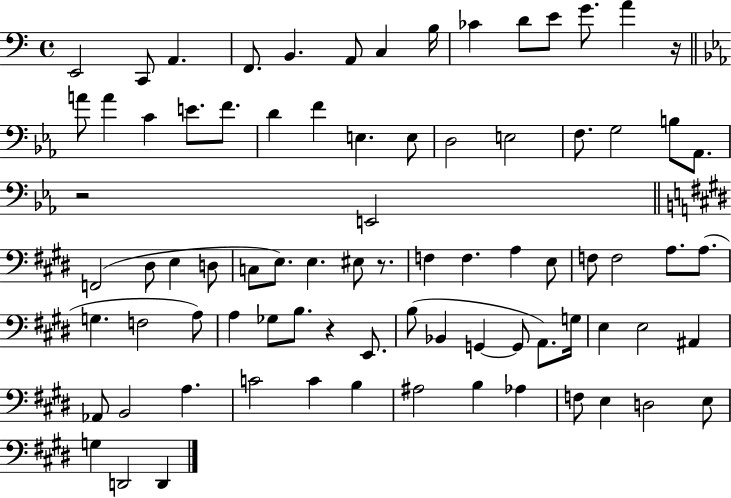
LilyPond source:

{
  \clef bass
  \time 4/4
  \defaultTimeSignature
  \key c \major
  e,2 c,8 a,4. | f,8. b,4. a,8 c4 b16 | ces'4 d'8 e'8 g'8. a'4 r16 | \bar "||" \break \key ees \major a'8 a'4 c'4 e'8. f'8. | d'4 f'4 e4. e8 | d2 e2 | f8. g2 b8 aes,8. | \break r2 e,2 | \bar "||" \break \key e \major f,2( dis8 e4 d8 | c8 e8.) e4. eis8 r8. | f4 f4. a4 e8 | f8 f2 a8. a8.( | \break g4. f2 a8) | a4 ges8 b8. r4 e,8. | b8( bes,4 g,4~ g,8 a,8.) g16 | e4 e2 ais,4 | \break aes,8 b,2 a4. | c'2 c'4 b4 | ais2 b4 aes4 | f8 e4 d2 e8 | \break g4 d,2 d,4 | \bar "|."
}